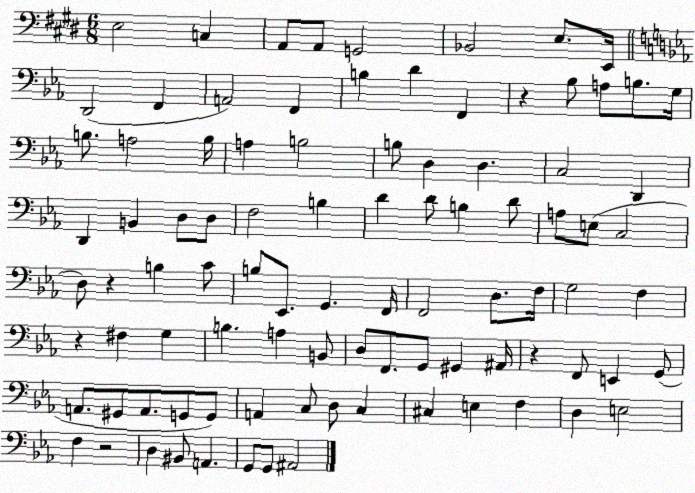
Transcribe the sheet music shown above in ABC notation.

X:1
T:
M:6/8
L:1/8
K:E clef=bass
E,4 =C,2 | A,, A,, =G,,4 | _B,,4 E,3/2 E,,/2 ||
K:Eb clef=bass
(D,,4 F,,2 | =A,,4) F,,2 | =B,2 D2 F,,2 | z2 B, =A, =B,3/2 G,/2 |
=B,3/2 =A,4 =B,/2 | =A,2 =B,4 | =B, D,2 D,3 | C,4 D,,2 |
D,,2 =B,,2 D, D, | F,4 =B,2 | D2 D =B,2 D | =A, (=E, C,4 |
D,) z2 =B,2 C | =B, E,,3/2 G,,3 F,,/2 | F,,4 D,3/2 F,/2 | G,4 F,2 |
z2 ^F,2 G,2 | =B,3 =A,2 =B,, | D, F,,3/2 G,, ^G,,2 ^A,,/2 | z2 F,, =E,,2 (G,, |
=A,,3/2 ^G,, =A,,3/2 =G,, =G,,) | =A,,2 C, D, C,2 | ^C,2 =E,2 F,2 | D,2 =E,4 |
F,2 z4 | D,2 ^B,, =A,,3 | G,, G,, ^A,,4 |]